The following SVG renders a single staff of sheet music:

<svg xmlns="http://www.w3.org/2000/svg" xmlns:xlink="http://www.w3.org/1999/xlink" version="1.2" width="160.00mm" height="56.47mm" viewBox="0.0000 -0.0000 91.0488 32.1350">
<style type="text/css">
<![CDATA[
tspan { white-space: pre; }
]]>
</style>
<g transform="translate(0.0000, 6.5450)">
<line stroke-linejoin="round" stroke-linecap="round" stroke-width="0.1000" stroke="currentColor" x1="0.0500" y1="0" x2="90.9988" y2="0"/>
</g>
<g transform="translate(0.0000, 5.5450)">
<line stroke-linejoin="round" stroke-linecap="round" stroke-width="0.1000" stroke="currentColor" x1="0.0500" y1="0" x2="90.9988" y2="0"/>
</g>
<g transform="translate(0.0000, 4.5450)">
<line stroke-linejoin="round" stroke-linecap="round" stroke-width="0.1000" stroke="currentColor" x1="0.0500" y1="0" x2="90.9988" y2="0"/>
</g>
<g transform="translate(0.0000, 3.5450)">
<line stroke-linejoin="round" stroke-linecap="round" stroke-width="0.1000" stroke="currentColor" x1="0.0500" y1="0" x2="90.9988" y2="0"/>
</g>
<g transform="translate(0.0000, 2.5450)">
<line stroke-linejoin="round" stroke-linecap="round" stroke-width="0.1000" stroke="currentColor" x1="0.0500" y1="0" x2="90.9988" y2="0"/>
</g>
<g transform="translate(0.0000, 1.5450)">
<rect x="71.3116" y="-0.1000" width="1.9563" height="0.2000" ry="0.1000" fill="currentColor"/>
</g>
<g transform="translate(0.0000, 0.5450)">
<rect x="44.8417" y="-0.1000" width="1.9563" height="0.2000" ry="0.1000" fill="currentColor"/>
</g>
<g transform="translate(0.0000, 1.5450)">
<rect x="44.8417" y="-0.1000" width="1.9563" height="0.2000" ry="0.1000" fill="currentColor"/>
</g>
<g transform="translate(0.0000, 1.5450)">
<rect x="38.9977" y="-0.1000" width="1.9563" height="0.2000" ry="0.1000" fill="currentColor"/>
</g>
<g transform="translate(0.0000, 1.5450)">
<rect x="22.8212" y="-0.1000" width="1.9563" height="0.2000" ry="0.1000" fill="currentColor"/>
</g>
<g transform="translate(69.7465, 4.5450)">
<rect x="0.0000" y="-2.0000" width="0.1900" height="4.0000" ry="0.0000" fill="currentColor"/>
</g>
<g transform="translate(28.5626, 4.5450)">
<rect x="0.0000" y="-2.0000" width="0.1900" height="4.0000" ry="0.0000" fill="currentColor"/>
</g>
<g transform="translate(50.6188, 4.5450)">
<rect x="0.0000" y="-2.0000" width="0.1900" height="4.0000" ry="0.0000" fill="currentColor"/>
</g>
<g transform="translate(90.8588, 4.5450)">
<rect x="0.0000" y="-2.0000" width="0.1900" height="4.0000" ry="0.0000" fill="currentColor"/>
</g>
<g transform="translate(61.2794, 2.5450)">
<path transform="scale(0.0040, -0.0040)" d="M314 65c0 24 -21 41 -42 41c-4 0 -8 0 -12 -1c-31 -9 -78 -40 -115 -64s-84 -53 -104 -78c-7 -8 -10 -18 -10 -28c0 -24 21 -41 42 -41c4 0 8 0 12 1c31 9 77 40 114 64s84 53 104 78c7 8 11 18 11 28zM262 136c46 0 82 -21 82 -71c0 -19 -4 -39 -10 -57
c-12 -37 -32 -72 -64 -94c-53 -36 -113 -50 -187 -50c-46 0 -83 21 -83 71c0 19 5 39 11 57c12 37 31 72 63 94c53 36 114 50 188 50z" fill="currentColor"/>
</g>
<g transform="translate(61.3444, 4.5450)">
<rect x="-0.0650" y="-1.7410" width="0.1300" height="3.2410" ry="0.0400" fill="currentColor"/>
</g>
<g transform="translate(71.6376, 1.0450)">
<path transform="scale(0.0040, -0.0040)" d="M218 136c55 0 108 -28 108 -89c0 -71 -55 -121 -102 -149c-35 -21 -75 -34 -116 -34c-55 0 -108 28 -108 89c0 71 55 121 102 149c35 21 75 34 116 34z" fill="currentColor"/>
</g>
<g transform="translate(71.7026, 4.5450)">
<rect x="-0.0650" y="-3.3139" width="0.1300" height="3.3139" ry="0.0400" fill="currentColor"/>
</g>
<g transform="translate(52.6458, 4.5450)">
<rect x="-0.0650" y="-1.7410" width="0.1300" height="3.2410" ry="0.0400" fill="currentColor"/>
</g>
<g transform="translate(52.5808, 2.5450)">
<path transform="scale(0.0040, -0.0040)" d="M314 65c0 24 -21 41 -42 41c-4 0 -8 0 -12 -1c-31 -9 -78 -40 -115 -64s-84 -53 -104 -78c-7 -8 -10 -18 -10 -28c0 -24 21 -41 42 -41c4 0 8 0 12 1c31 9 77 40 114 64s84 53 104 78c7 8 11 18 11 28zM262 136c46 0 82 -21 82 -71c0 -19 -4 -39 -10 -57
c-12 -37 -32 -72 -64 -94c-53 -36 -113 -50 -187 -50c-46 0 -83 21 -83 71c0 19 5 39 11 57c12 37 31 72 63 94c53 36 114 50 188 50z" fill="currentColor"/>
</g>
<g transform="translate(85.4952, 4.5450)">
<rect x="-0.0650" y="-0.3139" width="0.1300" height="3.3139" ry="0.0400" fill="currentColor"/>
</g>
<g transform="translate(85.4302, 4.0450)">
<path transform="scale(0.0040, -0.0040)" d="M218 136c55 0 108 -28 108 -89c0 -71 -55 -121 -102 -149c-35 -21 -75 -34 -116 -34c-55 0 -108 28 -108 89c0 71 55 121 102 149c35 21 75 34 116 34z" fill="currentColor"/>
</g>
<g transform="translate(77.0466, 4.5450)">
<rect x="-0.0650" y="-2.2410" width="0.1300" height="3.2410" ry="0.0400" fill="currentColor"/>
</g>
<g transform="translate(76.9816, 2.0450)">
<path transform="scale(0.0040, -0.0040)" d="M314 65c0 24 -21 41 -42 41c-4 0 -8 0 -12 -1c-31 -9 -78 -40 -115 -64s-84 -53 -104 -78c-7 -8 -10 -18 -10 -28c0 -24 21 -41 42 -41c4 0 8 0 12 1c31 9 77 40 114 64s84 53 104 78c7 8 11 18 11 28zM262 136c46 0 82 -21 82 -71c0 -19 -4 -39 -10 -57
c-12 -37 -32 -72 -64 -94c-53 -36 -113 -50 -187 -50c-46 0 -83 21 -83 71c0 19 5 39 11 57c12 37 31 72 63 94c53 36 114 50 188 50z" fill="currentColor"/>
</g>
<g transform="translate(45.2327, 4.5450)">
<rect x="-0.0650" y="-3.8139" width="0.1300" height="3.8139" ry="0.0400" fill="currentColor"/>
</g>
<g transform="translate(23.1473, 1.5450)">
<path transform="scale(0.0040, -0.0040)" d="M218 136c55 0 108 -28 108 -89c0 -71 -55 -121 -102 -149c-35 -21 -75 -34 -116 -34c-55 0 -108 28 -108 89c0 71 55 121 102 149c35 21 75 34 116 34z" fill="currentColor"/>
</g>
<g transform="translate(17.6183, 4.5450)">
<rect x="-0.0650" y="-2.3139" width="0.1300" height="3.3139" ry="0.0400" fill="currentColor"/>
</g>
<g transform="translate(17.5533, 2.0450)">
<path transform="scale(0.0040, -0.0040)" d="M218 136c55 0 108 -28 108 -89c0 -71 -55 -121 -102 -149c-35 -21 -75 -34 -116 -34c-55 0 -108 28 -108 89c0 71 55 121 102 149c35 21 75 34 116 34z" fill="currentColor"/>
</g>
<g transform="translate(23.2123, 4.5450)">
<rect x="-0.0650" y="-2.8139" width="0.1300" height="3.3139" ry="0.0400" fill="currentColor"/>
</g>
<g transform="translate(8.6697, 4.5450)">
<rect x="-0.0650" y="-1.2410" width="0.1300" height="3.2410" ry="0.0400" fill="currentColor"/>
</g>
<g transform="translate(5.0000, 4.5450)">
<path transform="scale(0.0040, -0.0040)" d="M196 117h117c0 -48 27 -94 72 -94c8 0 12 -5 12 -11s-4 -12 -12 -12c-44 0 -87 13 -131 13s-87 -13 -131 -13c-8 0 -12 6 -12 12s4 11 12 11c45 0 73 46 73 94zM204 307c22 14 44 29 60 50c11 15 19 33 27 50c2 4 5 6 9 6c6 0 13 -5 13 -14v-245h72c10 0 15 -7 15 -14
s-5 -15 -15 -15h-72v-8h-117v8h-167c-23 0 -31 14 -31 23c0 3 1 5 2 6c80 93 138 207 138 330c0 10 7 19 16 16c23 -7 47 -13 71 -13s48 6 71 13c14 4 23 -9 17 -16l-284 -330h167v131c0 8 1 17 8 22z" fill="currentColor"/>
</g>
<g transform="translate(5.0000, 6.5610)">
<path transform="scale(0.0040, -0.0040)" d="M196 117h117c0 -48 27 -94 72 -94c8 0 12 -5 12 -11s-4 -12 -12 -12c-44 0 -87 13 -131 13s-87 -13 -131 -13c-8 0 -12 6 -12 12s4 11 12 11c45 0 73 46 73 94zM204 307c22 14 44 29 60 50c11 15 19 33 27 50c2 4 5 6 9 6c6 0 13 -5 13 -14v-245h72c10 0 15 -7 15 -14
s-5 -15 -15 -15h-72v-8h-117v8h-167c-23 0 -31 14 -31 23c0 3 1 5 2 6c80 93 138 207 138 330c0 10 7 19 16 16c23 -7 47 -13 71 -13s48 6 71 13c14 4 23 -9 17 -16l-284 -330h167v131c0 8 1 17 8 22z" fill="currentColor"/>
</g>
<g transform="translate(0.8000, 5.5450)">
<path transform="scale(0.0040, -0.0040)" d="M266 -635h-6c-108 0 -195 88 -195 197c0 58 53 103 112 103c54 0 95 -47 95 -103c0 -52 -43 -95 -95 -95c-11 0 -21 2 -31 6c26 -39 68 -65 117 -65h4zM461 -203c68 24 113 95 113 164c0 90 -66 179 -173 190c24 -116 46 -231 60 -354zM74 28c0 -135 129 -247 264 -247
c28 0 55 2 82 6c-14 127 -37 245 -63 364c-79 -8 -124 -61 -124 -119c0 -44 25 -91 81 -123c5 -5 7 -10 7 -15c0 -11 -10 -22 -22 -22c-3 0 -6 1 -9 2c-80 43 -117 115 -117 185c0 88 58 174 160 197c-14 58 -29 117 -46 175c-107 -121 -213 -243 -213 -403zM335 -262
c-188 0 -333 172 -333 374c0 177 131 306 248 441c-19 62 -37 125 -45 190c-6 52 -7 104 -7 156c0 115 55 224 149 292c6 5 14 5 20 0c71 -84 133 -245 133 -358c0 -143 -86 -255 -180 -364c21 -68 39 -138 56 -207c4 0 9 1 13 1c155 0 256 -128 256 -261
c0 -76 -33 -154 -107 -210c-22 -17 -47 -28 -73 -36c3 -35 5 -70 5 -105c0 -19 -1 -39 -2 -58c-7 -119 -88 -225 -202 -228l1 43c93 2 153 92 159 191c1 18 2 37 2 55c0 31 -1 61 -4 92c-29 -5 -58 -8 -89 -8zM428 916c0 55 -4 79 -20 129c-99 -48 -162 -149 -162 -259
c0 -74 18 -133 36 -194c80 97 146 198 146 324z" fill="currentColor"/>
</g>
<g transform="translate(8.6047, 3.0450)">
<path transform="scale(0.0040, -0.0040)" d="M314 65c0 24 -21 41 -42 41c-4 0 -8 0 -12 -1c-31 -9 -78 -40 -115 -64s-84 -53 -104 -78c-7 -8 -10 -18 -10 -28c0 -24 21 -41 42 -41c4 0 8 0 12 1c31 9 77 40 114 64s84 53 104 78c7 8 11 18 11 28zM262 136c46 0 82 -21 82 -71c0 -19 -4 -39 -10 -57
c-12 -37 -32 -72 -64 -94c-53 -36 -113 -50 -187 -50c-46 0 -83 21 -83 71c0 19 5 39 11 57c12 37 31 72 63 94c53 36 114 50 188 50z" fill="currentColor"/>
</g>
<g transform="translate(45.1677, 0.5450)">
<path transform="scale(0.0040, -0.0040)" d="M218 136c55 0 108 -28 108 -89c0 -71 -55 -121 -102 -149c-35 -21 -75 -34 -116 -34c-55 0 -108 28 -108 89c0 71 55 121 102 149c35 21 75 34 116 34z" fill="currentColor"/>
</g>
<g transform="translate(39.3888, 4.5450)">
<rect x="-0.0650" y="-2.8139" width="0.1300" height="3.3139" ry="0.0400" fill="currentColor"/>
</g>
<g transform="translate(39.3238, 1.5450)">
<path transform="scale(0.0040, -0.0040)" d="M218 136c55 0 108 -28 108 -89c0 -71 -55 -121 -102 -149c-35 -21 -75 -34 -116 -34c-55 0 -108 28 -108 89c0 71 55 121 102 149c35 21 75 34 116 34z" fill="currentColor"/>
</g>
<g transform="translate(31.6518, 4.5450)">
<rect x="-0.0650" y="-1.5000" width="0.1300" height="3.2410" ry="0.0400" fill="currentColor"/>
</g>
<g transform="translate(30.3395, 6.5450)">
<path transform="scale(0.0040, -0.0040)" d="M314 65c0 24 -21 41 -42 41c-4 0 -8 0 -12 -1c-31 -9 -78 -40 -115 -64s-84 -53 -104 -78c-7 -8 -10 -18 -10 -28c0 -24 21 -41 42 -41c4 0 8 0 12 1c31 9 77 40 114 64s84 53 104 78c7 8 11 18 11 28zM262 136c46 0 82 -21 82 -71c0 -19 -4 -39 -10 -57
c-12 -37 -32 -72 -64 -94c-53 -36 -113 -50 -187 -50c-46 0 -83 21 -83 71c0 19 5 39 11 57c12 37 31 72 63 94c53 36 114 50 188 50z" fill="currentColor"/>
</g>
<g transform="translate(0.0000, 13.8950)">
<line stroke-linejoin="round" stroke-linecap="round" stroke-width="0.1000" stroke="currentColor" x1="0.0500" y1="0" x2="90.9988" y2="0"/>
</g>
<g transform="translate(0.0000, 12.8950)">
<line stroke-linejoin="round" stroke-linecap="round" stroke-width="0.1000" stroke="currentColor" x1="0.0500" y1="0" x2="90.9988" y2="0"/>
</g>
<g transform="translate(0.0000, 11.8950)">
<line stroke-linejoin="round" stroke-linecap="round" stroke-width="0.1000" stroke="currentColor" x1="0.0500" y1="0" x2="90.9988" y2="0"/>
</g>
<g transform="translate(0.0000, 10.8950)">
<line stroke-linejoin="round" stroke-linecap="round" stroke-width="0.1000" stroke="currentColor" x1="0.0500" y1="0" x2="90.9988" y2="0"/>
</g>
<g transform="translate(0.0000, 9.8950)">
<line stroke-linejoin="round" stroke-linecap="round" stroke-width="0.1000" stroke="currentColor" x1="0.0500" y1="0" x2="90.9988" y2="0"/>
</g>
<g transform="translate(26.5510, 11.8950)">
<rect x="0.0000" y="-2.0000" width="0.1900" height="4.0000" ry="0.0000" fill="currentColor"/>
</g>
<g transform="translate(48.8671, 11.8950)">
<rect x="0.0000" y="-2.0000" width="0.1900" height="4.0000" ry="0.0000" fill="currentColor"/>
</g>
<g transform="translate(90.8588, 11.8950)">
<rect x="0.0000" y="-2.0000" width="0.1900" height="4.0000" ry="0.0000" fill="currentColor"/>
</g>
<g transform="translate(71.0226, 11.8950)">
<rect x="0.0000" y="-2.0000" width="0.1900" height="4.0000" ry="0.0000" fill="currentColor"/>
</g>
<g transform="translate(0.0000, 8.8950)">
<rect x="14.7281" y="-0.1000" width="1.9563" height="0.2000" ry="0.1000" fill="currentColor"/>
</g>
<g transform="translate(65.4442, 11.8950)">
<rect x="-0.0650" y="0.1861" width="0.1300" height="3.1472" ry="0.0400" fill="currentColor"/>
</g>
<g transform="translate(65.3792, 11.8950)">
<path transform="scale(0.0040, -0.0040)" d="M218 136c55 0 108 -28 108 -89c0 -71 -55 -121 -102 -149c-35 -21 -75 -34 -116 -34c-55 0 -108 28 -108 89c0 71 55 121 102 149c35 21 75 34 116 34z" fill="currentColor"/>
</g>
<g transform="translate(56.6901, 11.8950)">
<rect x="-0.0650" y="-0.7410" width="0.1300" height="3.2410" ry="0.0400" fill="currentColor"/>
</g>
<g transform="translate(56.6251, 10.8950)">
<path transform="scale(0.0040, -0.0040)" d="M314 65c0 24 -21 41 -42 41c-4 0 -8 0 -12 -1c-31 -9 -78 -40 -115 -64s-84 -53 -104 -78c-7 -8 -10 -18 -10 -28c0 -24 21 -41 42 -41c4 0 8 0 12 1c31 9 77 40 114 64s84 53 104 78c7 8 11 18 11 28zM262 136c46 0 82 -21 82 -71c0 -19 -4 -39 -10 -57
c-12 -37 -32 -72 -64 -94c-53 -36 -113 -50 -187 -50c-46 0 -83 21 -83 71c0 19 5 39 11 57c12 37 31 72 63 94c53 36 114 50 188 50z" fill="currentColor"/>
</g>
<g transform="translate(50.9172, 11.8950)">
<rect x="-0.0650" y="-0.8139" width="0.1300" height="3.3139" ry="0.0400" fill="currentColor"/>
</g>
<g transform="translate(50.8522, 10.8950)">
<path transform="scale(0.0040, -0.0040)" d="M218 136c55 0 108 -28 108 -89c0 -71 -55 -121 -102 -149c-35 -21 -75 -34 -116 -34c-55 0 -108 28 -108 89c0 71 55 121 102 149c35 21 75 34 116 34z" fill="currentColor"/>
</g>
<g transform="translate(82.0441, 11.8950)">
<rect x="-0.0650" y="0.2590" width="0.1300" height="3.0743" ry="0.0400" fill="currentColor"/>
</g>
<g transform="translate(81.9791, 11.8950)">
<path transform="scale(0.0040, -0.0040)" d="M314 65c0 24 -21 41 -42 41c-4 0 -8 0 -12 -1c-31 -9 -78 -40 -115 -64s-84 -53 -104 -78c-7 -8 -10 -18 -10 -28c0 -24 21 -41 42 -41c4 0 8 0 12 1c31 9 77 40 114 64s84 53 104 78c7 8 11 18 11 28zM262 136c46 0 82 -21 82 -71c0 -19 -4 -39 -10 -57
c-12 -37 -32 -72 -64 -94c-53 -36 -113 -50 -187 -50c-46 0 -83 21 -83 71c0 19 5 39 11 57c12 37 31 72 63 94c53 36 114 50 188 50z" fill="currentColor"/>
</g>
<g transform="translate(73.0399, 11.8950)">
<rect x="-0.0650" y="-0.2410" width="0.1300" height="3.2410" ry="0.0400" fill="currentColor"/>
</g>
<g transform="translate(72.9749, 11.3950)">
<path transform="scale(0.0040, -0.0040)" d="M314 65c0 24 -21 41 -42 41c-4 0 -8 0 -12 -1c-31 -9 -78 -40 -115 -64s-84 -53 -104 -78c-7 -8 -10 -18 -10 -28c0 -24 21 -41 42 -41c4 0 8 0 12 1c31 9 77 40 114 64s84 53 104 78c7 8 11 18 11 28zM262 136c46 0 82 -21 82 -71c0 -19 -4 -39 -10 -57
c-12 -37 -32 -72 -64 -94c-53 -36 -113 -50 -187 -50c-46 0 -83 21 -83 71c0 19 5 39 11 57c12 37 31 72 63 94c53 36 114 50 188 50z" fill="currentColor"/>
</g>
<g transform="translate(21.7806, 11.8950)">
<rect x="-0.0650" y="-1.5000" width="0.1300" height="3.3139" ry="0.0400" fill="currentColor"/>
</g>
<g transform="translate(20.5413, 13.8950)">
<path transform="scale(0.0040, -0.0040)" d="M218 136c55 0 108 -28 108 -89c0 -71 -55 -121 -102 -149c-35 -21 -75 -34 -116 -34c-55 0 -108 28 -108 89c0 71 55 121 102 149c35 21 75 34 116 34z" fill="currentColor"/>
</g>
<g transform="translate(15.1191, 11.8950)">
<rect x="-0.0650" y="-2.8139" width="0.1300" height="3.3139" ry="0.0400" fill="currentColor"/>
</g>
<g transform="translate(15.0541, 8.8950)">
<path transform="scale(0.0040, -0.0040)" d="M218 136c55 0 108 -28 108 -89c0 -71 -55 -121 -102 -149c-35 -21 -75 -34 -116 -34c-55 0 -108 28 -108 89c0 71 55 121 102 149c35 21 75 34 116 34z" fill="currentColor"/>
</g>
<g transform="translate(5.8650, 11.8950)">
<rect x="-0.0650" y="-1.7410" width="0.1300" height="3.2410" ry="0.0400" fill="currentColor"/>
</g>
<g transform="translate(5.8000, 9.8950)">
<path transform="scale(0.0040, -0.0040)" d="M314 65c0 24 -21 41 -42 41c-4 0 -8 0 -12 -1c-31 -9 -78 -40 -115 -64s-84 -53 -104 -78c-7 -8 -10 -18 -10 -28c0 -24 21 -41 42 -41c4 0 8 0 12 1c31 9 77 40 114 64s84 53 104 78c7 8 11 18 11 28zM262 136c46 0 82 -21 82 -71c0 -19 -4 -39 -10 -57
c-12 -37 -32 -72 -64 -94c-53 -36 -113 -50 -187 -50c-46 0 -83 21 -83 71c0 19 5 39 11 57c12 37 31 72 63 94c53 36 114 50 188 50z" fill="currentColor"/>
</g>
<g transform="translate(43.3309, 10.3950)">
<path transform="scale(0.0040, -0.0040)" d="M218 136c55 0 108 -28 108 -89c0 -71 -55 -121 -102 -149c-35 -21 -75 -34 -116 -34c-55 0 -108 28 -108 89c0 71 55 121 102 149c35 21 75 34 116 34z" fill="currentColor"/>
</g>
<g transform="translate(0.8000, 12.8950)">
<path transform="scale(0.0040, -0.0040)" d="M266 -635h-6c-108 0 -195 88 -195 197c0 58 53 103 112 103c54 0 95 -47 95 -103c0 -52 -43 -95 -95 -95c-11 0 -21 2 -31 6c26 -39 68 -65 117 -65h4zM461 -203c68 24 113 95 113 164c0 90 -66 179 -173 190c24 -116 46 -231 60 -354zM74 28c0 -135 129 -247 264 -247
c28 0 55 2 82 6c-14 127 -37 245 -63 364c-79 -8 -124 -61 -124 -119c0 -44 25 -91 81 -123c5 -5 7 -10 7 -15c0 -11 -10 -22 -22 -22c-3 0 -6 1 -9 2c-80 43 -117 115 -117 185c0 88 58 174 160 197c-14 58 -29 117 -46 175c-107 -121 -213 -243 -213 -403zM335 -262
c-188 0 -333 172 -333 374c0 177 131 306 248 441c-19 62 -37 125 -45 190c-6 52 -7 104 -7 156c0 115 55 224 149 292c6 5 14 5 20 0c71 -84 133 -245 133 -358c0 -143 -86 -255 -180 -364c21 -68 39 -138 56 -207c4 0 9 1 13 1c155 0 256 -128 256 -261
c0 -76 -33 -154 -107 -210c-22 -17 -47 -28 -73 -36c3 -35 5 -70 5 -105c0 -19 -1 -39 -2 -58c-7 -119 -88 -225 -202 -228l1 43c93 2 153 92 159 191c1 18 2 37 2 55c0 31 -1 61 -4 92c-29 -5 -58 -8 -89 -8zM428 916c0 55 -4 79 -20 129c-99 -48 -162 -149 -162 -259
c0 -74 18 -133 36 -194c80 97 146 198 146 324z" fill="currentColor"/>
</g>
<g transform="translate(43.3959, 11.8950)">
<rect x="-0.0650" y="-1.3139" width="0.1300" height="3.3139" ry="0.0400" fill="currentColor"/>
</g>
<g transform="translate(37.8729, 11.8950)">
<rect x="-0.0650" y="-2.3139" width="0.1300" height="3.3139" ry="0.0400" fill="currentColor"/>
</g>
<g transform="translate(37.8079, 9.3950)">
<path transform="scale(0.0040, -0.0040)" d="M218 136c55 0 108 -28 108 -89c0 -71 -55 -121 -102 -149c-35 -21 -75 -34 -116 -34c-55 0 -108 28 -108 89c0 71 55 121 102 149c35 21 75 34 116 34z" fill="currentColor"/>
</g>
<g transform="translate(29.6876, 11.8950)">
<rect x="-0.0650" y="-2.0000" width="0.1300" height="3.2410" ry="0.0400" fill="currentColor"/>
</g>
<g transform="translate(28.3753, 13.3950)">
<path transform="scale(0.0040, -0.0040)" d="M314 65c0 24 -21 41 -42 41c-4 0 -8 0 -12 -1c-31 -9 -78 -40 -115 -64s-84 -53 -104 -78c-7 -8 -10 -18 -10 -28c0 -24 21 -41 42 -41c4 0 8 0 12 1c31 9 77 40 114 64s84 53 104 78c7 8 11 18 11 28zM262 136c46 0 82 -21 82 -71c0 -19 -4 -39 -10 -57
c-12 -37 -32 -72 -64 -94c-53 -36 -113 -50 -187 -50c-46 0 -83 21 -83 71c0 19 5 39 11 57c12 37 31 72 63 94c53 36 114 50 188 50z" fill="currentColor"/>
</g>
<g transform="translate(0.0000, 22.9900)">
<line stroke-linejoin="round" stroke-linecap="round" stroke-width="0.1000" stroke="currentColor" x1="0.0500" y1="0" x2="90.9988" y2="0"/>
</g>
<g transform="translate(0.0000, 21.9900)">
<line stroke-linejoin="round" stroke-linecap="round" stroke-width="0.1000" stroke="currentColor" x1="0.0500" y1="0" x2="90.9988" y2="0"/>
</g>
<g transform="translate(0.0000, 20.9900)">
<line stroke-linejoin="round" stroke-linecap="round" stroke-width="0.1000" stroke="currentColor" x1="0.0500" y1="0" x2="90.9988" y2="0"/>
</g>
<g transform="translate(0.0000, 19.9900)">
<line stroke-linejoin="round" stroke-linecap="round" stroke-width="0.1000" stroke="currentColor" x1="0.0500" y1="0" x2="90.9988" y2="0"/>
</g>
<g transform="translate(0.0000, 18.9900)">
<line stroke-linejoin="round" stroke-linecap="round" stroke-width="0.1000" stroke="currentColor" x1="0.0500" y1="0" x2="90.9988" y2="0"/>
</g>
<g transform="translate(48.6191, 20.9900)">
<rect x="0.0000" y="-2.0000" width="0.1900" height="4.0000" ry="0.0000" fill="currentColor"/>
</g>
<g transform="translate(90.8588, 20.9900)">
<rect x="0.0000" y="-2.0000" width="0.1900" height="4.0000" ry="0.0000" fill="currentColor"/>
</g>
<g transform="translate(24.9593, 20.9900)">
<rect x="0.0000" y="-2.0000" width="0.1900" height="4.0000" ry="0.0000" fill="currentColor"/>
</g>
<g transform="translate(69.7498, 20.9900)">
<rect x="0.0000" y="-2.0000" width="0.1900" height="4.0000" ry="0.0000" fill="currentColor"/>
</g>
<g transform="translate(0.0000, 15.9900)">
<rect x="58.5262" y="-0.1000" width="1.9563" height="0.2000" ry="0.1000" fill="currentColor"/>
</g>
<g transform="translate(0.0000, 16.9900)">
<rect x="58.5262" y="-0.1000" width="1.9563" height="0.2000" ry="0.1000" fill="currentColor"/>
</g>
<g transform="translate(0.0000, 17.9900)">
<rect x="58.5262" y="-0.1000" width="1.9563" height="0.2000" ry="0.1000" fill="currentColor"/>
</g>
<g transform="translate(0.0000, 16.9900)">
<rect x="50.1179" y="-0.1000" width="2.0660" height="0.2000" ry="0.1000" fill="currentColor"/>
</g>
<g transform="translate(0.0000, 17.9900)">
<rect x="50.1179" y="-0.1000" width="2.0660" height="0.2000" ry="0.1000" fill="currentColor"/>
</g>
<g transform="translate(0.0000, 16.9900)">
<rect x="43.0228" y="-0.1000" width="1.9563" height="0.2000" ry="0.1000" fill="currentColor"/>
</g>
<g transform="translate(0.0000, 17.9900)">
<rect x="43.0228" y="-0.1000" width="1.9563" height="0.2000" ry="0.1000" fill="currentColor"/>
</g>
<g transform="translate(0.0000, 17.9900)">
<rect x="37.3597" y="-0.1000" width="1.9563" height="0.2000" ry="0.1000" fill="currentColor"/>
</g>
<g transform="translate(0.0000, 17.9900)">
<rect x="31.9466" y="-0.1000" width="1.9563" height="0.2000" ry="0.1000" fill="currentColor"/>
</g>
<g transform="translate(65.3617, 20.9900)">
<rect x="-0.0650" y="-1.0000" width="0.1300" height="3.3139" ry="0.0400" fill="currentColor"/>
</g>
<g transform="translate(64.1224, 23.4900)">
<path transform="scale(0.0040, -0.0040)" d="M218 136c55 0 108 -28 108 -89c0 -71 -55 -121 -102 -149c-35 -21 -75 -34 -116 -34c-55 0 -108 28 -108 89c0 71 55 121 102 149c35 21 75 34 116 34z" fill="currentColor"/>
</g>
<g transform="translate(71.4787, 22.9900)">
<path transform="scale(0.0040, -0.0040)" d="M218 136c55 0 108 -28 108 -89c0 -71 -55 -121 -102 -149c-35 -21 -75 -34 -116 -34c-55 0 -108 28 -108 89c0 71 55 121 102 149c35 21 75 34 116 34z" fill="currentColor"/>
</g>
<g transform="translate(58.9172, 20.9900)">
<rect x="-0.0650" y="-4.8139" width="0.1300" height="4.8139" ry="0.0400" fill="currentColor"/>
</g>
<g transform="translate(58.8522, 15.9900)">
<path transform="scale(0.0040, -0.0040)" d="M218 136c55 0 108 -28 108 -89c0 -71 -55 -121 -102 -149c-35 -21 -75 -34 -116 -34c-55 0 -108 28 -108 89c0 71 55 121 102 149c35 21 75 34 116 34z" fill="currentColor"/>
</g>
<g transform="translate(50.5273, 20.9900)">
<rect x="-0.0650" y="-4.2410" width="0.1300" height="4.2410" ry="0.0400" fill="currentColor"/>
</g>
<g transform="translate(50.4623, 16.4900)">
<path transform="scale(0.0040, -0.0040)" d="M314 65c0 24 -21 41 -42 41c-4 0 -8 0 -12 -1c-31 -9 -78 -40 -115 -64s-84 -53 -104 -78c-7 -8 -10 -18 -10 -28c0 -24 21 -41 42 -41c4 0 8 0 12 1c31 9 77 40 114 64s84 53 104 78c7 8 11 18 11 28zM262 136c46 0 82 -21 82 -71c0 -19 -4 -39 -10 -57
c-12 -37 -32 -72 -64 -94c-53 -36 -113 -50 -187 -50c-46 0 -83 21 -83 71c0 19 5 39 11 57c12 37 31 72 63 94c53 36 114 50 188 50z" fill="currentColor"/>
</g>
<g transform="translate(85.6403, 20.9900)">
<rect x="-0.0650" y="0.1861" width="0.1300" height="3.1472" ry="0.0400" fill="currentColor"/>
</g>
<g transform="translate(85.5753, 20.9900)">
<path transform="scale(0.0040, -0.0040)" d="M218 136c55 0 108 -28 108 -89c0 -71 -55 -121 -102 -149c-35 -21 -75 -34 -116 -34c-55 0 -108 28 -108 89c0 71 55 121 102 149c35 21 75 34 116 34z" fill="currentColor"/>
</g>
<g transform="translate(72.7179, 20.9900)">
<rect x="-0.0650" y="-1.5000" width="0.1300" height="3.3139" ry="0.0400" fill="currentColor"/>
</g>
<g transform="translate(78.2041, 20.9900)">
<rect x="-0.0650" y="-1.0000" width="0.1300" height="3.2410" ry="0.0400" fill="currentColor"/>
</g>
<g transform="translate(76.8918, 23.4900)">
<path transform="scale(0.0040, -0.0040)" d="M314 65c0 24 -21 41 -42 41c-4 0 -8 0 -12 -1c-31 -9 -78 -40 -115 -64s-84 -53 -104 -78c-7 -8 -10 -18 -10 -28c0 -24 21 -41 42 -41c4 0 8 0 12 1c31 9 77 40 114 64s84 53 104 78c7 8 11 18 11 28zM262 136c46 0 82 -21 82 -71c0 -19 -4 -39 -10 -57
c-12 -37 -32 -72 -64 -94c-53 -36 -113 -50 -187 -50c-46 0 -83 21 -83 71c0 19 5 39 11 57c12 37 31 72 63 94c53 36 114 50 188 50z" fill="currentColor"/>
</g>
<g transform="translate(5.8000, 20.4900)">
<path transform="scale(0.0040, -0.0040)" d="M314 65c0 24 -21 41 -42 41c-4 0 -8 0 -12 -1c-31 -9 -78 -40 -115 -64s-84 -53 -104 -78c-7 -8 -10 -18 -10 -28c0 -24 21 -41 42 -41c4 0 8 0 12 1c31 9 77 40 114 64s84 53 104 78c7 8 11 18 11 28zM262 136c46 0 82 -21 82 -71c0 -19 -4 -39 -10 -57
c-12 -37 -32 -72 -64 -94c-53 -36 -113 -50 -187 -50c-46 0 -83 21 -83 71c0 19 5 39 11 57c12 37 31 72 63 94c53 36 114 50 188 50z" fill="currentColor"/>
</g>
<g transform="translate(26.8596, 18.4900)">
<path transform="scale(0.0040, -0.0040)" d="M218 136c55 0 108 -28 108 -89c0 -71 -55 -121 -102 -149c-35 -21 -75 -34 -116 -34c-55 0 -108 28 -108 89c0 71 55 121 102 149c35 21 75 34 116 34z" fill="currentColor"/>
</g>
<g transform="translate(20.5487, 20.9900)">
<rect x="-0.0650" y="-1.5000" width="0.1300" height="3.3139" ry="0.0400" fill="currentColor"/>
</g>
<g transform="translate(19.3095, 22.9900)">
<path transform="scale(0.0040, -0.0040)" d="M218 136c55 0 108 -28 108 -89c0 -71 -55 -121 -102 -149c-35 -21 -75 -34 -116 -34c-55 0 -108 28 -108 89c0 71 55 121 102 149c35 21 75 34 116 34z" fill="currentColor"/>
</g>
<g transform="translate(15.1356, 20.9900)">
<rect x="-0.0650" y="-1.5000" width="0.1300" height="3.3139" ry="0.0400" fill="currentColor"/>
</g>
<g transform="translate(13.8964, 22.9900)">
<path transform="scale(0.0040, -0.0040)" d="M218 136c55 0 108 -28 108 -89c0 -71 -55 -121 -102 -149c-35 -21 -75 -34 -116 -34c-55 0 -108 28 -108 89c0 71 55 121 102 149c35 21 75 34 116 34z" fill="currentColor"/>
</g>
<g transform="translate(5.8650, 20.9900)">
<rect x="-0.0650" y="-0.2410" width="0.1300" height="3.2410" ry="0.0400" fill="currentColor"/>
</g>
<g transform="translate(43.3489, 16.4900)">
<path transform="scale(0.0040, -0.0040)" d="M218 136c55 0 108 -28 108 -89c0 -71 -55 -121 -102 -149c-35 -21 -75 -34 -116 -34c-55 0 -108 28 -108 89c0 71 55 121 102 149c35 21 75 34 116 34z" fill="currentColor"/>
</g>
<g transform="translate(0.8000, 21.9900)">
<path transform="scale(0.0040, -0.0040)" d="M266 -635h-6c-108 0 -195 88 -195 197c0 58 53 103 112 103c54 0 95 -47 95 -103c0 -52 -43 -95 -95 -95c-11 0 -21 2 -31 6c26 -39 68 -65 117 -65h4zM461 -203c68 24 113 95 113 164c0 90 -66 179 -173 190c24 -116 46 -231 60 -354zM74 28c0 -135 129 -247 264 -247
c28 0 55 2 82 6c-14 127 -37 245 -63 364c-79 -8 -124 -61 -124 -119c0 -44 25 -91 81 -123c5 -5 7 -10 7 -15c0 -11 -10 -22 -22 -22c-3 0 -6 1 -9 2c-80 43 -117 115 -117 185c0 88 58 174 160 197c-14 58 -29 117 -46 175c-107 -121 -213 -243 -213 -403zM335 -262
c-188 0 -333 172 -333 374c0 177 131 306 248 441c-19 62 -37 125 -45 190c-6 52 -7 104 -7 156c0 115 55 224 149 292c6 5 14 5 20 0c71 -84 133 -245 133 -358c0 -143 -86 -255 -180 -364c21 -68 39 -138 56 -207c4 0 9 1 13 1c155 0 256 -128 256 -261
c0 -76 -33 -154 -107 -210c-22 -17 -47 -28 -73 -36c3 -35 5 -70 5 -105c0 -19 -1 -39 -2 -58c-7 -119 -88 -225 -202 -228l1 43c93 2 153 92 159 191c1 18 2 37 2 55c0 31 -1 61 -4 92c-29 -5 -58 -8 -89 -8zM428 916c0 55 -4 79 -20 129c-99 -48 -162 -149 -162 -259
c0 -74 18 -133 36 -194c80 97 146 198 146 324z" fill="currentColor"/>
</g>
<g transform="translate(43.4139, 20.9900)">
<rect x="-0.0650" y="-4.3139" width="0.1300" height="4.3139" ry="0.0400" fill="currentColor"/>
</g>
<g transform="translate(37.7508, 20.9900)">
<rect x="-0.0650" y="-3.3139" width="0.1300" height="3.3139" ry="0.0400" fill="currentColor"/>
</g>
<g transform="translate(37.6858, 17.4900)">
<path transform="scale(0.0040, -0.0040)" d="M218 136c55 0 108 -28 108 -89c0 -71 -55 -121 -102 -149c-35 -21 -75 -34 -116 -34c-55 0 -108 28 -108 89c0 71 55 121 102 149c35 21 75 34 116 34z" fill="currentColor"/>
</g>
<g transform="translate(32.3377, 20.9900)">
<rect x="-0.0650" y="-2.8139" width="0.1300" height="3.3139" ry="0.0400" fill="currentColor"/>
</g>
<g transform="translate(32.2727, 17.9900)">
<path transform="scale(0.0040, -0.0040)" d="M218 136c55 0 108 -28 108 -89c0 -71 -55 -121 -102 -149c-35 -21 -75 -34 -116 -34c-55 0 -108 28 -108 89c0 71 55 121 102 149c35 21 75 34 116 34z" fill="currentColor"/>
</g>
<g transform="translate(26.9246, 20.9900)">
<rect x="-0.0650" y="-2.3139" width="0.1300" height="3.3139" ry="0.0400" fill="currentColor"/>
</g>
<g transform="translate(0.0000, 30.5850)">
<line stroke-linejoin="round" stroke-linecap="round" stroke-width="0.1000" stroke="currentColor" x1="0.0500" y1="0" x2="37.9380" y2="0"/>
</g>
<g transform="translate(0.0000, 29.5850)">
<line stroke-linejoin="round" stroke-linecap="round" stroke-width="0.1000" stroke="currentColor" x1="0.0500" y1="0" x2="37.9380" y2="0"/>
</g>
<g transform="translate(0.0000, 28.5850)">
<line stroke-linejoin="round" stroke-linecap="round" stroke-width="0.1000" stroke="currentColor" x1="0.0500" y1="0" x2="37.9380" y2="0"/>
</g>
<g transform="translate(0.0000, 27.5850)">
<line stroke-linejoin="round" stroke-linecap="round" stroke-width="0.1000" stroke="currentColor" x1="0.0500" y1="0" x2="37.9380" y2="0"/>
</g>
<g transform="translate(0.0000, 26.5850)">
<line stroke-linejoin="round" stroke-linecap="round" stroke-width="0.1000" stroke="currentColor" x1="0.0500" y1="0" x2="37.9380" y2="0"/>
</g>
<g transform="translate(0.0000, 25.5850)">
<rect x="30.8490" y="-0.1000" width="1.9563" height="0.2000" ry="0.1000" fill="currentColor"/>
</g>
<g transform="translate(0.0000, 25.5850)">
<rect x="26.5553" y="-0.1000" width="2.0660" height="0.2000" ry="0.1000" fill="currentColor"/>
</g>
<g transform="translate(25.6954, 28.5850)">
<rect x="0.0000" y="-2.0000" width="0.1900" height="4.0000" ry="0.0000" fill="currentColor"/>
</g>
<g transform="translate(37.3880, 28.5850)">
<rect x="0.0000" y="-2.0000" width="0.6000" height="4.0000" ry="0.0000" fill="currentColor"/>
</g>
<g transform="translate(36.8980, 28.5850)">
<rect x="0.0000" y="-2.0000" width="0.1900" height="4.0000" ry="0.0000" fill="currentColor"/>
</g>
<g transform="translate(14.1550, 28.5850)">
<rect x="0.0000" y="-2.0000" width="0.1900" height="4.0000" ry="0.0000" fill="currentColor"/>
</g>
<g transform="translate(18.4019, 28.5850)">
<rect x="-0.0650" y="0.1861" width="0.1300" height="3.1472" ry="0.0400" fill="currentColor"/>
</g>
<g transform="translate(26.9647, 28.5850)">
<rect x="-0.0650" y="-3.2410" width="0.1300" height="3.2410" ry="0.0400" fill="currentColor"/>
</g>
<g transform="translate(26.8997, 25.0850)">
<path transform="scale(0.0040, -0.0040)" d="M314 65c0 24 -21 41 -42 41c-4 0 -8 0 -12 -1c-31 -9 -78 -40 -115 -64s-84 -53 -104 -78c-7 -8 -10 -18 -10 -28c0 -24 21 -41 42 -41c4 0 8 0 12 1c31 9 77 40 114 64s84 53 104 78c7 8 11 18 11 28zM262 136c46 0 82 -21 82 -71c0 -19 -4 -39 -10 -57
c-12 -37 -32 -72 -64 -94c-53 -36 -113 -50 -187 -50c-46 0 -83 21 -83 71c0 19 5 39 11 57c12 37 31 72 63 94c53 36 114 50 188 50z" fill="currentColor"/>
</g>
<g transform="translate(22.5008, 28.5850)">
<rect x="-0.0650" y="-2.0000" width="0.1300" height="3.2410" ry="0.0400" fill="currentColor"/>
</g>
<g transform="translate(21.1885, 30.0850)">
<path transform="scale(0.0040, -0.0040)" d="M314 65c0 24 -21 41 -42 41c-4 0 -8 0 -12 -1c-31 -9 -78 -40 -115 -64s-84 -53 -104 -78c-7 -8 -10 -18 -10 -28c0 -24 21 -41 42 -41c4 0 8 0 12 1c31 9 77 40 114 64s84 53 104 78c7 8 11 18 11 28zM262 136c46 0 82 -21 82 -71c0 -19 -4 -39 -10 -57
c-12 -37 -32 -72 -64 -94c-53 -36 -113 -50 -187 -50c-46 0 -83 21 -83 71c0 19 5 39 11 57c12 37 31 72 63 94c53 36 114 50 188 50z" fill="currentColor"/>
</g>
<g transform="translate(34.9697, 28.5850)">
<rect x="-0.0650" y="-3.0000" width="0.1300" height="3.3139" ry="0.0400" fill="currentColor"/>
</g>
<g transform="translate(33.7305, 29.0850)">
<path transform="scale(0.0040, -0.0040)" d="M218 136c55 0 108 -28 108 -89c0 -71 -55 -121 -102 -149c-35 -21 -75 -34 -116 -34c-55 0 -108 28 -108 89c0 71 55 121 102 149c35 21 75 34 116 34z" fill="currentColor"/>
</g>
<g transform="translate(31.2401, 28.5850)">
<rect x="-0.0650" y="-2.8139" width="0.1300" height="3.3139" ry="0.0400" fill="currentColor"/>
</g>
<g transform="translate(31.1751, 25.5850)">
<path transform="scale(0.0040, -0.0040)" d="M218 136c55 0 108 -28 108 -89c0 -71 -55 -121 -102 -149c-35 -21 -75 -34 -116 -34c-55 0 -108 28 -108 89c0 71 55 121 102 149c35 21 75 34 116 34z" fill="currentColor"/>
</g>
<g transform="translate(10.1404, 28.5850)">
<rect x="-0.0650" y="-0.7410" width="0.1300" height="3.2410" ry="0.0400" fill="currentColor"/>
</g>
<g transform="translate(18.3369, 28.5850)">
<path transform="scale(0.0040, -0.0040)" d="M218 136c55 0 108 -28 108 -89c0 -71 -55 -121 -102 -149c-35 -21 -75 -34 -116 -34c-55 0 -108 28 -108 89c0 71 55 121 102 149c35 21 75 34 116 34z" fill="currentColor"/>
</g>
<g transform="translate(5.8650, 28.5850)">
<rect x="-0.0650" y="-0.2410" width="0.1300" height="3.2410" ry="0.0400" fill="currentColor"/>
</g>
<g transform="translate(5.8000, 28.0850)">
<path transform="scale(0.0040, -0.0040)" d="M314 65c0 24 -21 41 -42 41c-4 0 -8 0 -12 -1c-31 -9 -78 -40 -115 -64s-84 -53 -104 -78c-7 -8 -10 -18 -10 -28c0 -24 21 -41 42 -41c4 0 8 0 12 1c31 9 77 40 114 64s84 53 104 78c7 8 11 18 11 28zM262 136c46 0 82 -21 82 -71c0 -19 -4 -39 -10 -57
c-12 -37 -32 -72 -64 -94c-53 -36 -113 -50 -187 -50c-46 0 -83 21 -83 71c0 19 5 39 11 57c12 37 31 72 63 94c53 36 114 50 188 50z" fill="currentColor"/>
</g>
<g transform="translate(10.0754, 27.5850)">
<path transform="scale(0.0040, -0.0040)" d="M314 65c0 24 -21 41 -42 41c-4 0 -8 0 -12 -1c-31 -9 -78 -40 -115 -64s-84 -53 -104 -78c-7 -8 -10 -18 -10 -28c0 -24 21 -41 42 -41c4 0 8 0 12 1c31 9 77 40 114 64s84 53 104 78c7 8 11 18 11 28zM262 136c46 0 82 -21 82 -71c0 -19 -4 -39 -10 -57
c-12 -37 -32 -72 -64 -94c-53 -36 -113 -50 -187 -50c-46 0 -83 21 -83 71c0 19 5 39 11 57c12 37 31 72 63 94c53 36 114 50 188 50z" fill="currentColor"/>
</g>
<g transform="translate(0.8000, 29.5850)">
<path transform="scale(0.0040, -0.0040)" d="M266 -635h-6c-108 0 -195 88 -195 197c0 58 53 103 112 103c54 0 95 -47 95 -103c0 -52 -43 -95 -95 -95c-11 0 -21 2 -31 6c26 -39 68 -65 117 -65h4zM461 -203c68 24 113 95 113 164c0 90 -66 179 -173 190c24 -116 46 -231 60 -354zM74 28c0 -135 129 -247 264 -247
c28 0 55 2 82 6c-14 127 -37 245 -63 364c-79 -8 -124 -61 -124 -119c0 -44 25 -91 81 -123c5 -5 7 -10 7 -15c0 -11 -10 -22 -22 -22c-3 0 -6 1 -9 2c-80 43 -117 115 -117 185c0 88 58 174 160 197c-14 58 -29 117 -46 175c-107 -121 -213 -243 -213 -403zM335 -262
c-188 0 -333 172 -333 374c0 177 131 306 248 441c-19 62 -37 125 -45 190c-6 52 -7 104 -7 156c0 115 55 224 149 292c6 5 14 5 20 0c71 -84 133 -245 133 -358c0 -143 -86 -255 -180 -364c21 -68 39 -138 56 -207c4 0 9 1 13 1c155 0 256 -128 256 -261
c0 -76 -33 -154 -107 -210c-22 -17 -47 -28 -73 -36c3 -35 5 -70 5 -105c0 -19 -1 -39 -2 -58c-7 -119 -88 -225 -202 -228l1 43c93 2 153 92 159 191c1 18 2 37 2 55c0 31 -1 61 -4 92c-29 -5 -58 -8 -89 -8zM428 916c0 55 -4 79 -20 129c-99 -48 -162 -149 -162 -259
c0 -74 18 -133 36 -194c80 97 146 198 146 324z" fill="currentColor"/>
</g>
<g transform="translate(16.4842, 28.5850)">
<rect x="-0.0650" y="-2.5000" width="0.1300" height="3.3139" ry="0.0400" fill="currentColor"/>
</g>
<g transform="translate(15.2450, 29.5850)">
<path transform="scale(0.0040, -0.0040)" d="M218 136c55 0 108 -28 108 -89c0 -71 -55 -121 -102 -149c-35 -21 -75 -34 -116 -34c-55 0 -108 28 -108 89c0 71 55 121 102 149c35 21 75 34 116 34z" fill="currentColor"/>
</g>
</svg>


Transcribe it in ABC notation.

X:1
T:
M:4/4
L:1/8
K:C
e4 g2 a2 | E4 a2 c'2 | f4 f4 | b2 g4 c2 |
f4 a2 E2 | F4 g2 e2 | d2 d4 B2 | c4 B4 |
c4 E2 E2 | g2 a2 b2 d'2 | d'4 e'2 D2 | E2 D4 B2 |
c4 d4 | G2 B2 F4 | b4 a2 A2 |]